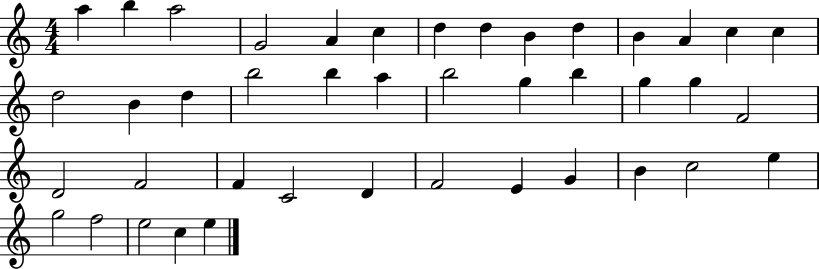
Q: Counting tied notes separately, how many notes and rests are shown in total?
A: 42